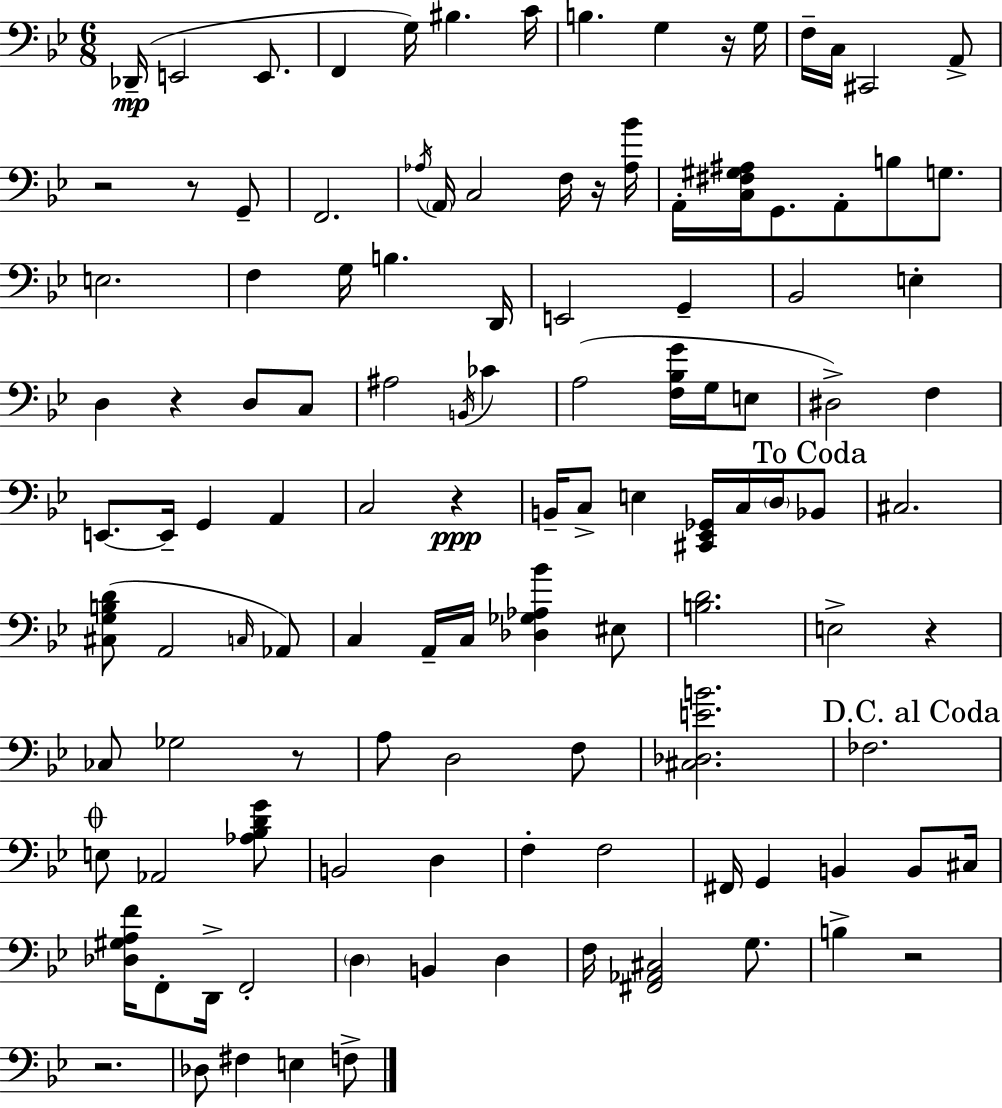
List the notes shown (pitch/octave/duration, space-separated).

Db2/s E2/h E2/e. F2/q G3/s B#3/q. C4/s B3/q. G3/q R/s G3/s F3/s C3/s C#2/h A2/e R/h R/e G2/e F2/h. {Ab3/s} A2/s C3/h F3/s R/s [Ab3,Bb4]/s A2/s [C3,F#3,G#3,A#3]/s G2/e. A2/e B3/e G3/e. E3/h. F3/q G3/s B3/q. D2/s E2/h G2/q Bb2/h E3/q D3/q R/q D3/e C3/e A#3/h {B2/s} Cb4/q A3/h [F3,Bb3,G4]/s G3/s E3/e D#3/h F3/q E2/e. E2/s G2/q A2/q C3/h R/q B2/s C3/e E3/q [C#2,Eb2,Gb2]/s C3/s D3/s Bb2/e C#3/h. [C#3,G3,B3,D4]/e A2/h {C3/s} Ab2/e C3/q A2/s C3/s [Db3,Gb3,Ab3,Bb4]/q E#3/e [B3,D4]/h. E3/h R/q Cb3/e Gb3/h R/e A3/e D3/h F3/e [C#3,Db3,E4,B4]/h. Fb3/h. E3/e Ab2/h [Ab3,Bb3,D4,G4]/e B2/h D3/q F3/q F3/h F#2/s G2/q B2/q B2/e C#3/s [Db3,G#3,A3,F4]/s F2/e D2/s F2/h D3/q B2/q D3/q F3/s [F#2,Ab2,C#3]/h G3/e. B3/q R/h R/h. Db3/e F#3/q E3/q F3/e